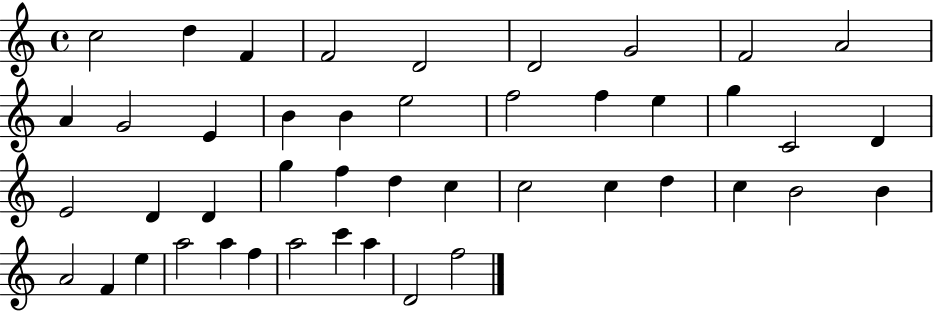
X:1
T:
M:C
L:1/8
K:C
c4 d2 F2 | F4 D4 | D4 G4 | F4 A4 |
A2 G4 E2 | B2 B2 e4 | f4 f2 e2 | g2 C4 D2 |
E4 D2 D2 | g2 f2 d2 c2 | c4 c2 d2 | c2 B4 B2 |
A4 F2 e2 | a4 a2 f2 | a4 c'2 a2 | D4 f4 |]